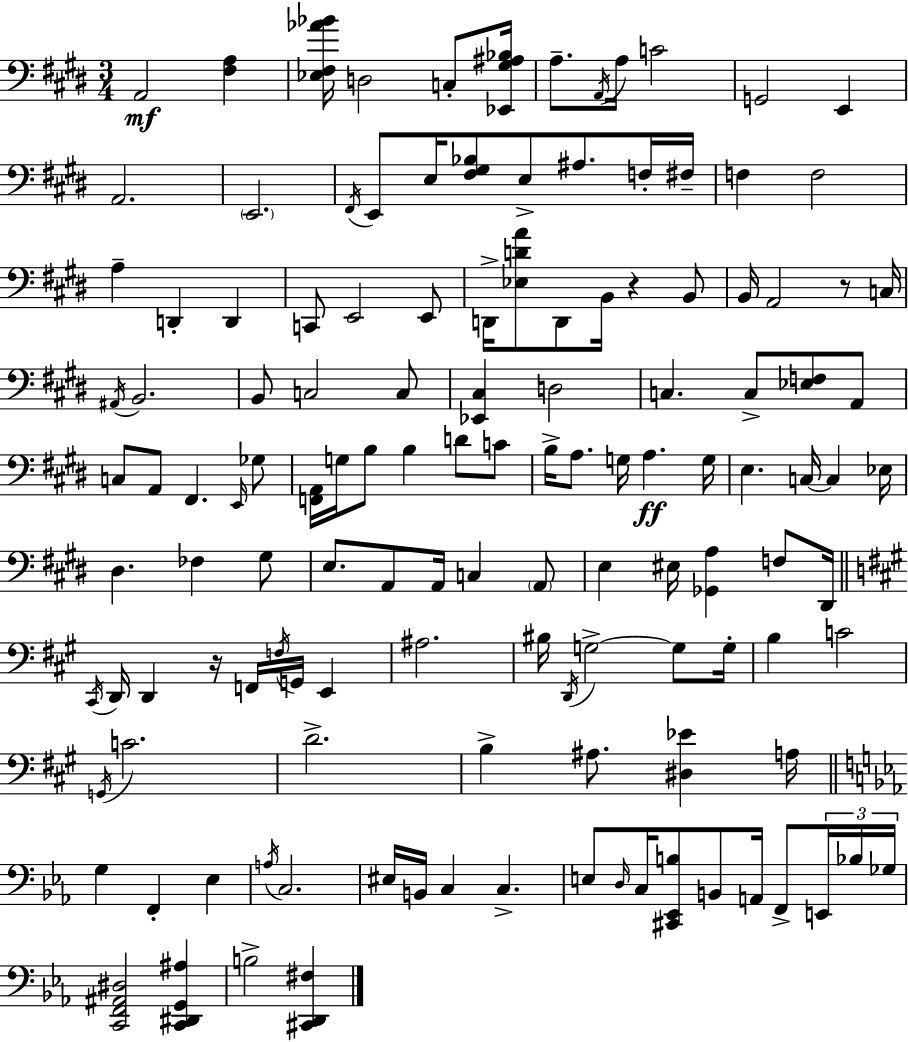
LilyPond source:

{
  \clef bass
  \numericTimeSignature
  \time 3/4
  \key e \major
  a,2\mf <fis a>4 | <ees fis aes' bes'>16 d2 c8-. <ees, gis ais bes>16 | a8.-- \acciaccatura { a,16 } a16 c'2 | g,2 e,4 | \break a,2. | \parenthesize e,2. | \acciaccatura { fis,16 } e,8 e16 <fis gis bes>8 e8-> ais8. f16-. fis16-- | f4 f2 | \break a4-- d,4-. d,4 | c,8 e,2 e,8 | d,16-> <ees d' a'>8 d,8 b,16 r4 b,8 | b,16 a,2 r8 c16 | \break \acciaccatura { ais,16 } b,2. | b,8 c2 c8 | <ees, cis>4 d2 | c4. c8-> <ees f>8 a,8 | \break c8 a,8 fis,4. \grace { e,16 } ges8 | <f, a,>16 g16 b8 b4 d'8 c'8 | b16-> a8. g16 a4.\ff g16 | e4. c16~ c4 ees16 | \break dis4. fes4 gis8 | e8. a,8 a,16 c4 \parenthesize a,8 | e4 eis16 <ges, a>4 f8 dis,16 | \bar "||" \break \key a \major \acciaccatura { cis,16 } d,16 d,4 r16 f,16 \acciaccatura { f16 } g,16 e,4 | ais2. | bis16 \acciaccatura { d,16 } g2->~ g8 g16-. | b4 c'2 | \break \acciaccatura { g,16 } c'2. | d'2.-> | b4-> ais8. <dis ees'>4 a16 | \bar "||" \break \key ees \major g4 f,4-. ees4 | \acciaccatura { a16 } c2. | eis16 b,16 c4 c4.-> | e8 \grace { d16 } c16 <cis, ees, b>8 b,8 a,16 f,8-> \tuplet 3/2 { e,16 bes16 ges16 } | \break <c, f, ais, dis>2 <c, dis, g, ais>4 | b2-> <cis, d, fis>4 | \bar "|."
}